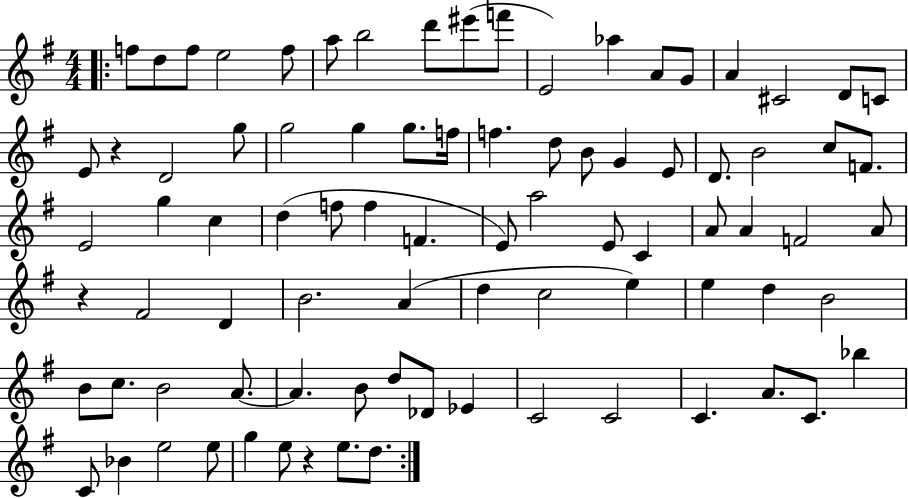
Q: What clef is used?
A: treble